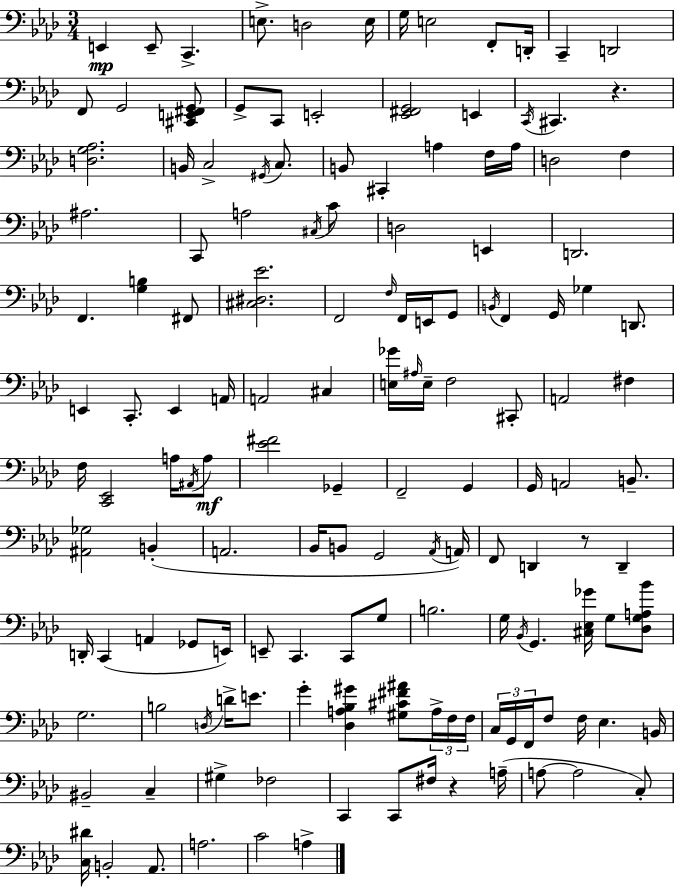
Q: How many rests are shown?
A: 3